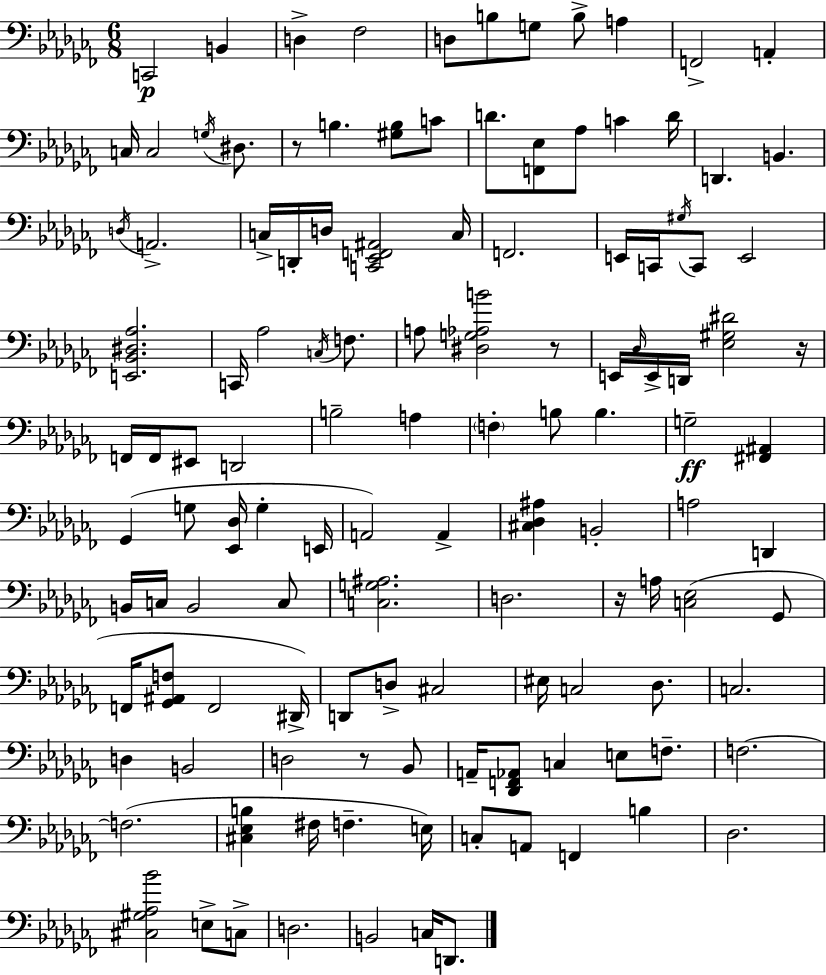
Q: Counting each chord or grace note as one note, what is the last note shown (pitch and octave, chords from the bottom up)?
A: D2